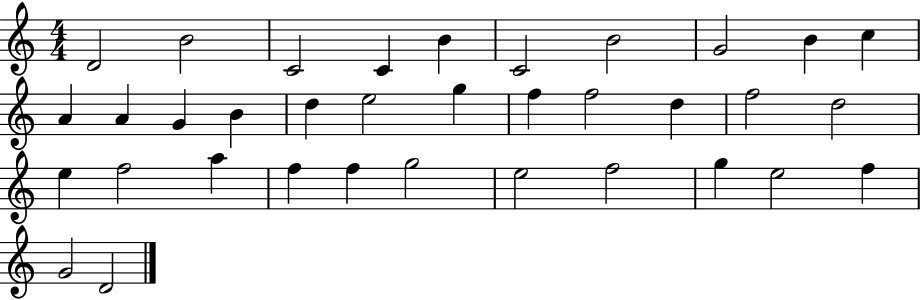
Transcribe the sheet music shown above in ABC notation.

X:1
T:
M:4/4
L:1/8
K:C
D4 B4 | C4 C2 B2 | C4 B4 | G4 B2 c2 |
A2 A2 G2 B2 | d2 e4 g2 | f2 f4 d2 | f4 d4 |
e2 f4 a2 | f2 f2 g4 | e4 f4 | g2 e4 f2 |
G4 D4 |]